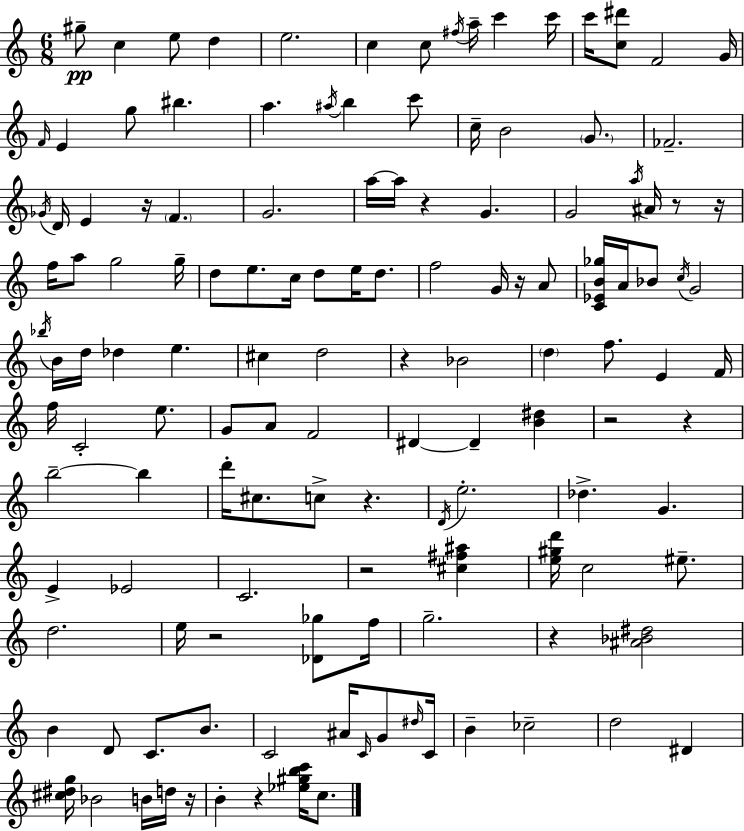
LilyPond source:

{
  \clef treble
  \numericTimeSignature
  \time 6/8
  \key a \minor
  gis''8--\pp c''4 e''8 d''4 | e''2. | c''4 c''8 \acciaccatura { fis''16 } a''16-- c'''4 c'''16 | c'''16 <c'' dis'''>8 f'2 g'16 | \break \grace { f'16 } e'4 g''8 bis''4. | a''4. \acciaccatura { ais''16 } b''4 c'''8 | c''16-- b'2 \parenthesize g'8. | fes'2.-- | \break \acciaccatura { ges'16 } d'16 e'4 r16 \parenthesize f'4. | g'2. | a''16~ a''16 r4 g'4. | g'2 \acciaccatura { a''16 } ais'16 r8 r16 | \break f''16 a''8 g''2 g''16-- | d''8 e''8. c''16 d''8 e''16 d''8. | f''2 g'16 r16 a'8 | <c' ees' b' ges''>16 a'16 bes'8 \acciaccatura { c''16 } g'2 | \break \acciaccatura { bes''16 } b'16 d''16 des''4 e''4. | cis''4 d''2 | r4 bes'2 | \parenthesize d''4 f''8. e'4 f'16 | \break f''16 c'2-. e''8. | g'8 a'8 f'2 | dis'4~ dis'4-- <b' dis''>4 | r2 r4 | \break b''2--~ b''4 | d'''16-. cis''8. c''8-> r4. | \acciaccatura { d'16 } e''2.-. | des''4.-> g'4. | \break e'4-> ees'2 | c'2. | r2 <cis'' fis'' ais''>4 | <e'' gis'' d'''>16 c''2 eis''8.-- | \break d''2. | e''16 r2 <des' ges''>8 f''16 | g''2.-- | r4 <ais' bes' dis''>2 | \break b'4 d'8 c'8. b'8. | c'2 ais'16 \grace { c'16 } g'8 \grace { dis''16 } c'16 | b'4-- ces''2-- | d''2 dis'4 | \break <cis'' dis'' g''>16 bes'2 b'16 d''16 r16 | b'4-. r4 <ees'' gis'' b'' c'''>16 c''8. | \bar "|."
}